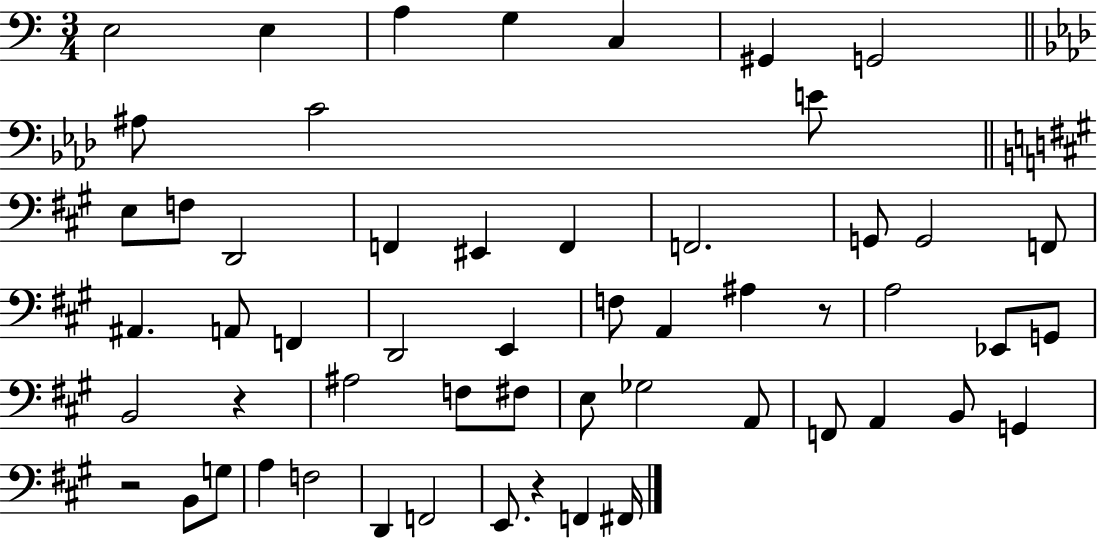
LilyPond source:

{
  \clef bass
  \numericTimeSignature
  \time 3/4
  \key c \major
  e2 e4 | a4 g4 c4 | gis,4 g,2 | \bar "||" \break \key aes \major ais8 c'2 e'8 | \bar "||" \break \key a \major e8 f8 d,2 | f,4 eis,4 f,4 | f,2. | g,8 g,2 f,8 | \break ais,4. a,8 f,4 | d,2 e,4 | f8 a,4 ais4 r8 | a2 ees,8 g,8 | \break b,2 r4 | ais2 f8 fis8 | e8 ges2 a,8 | f,8 a,4 b,8 g,4 | \break r2 b,8 g8 | a4 f2 | d,4 f,2 | e,8. r4 f,4 fis,16 | \break \bar "|."
}